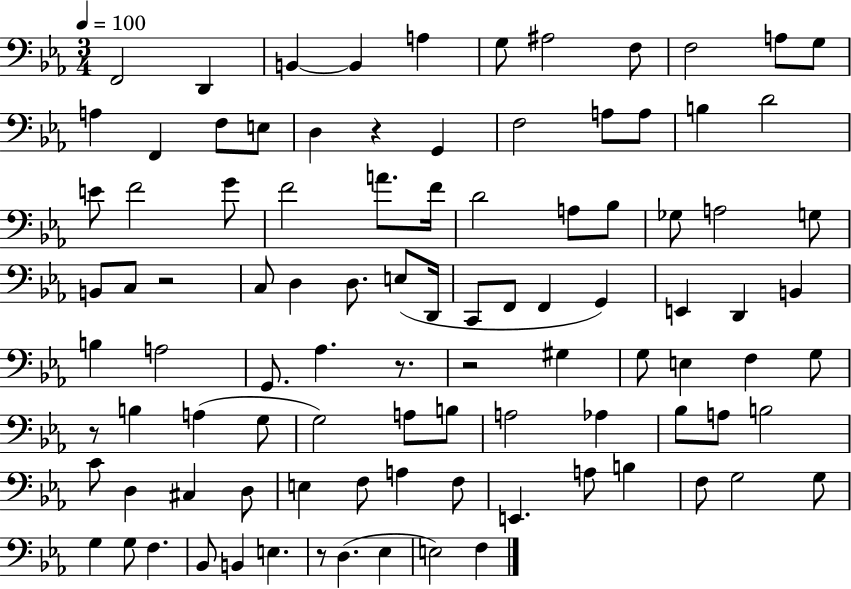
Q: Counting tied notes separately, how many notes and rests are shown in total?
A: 98